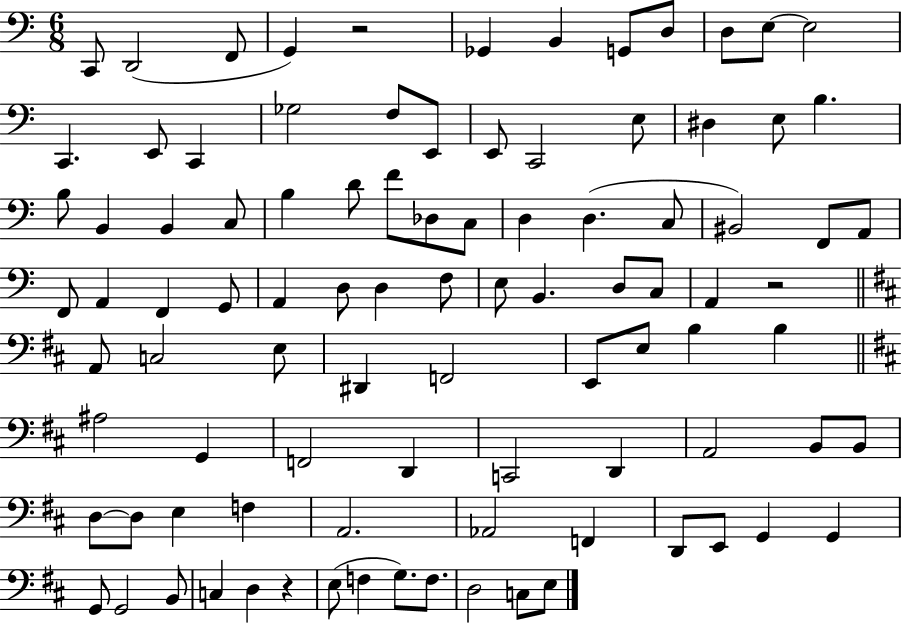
C2/e D2/h F2/e G2/q R/h Gb2/q B2/q G2/e D3/e D3/e E3/e E3/h C2/q. E2/e C2/q Gb3/h F3/e E2/e E2/e C2/h E3/e D#3/q E3/e B3/q. B3/e B2/q B2/q C3/e B3/q D4/e F4/e Db3/e C3/e D3/q D3/q. C3/e B#2/h F2/e A2/e F2/e A2/q F2/q G2/e A2/q D3/e D3/q F3/e E3/e B2/q. D3/e C3/e A2/q R/h A2/e C3/h E3/e D#2/q F2/h E2/e E3/e B3/q B3/q A#3/h G2/q F2/h D2/q C2/h D2/q A2/h B2/e B2/e D3/e D3/e E3/q F3/q A2/h. Ab2/h F2/q D2/e E2/e G2/q G2/q G2/e G2/h B2/e C3/q D3/q R/q E3/e F3/q G3/e. F3/e. D3/h C3/e E3/e